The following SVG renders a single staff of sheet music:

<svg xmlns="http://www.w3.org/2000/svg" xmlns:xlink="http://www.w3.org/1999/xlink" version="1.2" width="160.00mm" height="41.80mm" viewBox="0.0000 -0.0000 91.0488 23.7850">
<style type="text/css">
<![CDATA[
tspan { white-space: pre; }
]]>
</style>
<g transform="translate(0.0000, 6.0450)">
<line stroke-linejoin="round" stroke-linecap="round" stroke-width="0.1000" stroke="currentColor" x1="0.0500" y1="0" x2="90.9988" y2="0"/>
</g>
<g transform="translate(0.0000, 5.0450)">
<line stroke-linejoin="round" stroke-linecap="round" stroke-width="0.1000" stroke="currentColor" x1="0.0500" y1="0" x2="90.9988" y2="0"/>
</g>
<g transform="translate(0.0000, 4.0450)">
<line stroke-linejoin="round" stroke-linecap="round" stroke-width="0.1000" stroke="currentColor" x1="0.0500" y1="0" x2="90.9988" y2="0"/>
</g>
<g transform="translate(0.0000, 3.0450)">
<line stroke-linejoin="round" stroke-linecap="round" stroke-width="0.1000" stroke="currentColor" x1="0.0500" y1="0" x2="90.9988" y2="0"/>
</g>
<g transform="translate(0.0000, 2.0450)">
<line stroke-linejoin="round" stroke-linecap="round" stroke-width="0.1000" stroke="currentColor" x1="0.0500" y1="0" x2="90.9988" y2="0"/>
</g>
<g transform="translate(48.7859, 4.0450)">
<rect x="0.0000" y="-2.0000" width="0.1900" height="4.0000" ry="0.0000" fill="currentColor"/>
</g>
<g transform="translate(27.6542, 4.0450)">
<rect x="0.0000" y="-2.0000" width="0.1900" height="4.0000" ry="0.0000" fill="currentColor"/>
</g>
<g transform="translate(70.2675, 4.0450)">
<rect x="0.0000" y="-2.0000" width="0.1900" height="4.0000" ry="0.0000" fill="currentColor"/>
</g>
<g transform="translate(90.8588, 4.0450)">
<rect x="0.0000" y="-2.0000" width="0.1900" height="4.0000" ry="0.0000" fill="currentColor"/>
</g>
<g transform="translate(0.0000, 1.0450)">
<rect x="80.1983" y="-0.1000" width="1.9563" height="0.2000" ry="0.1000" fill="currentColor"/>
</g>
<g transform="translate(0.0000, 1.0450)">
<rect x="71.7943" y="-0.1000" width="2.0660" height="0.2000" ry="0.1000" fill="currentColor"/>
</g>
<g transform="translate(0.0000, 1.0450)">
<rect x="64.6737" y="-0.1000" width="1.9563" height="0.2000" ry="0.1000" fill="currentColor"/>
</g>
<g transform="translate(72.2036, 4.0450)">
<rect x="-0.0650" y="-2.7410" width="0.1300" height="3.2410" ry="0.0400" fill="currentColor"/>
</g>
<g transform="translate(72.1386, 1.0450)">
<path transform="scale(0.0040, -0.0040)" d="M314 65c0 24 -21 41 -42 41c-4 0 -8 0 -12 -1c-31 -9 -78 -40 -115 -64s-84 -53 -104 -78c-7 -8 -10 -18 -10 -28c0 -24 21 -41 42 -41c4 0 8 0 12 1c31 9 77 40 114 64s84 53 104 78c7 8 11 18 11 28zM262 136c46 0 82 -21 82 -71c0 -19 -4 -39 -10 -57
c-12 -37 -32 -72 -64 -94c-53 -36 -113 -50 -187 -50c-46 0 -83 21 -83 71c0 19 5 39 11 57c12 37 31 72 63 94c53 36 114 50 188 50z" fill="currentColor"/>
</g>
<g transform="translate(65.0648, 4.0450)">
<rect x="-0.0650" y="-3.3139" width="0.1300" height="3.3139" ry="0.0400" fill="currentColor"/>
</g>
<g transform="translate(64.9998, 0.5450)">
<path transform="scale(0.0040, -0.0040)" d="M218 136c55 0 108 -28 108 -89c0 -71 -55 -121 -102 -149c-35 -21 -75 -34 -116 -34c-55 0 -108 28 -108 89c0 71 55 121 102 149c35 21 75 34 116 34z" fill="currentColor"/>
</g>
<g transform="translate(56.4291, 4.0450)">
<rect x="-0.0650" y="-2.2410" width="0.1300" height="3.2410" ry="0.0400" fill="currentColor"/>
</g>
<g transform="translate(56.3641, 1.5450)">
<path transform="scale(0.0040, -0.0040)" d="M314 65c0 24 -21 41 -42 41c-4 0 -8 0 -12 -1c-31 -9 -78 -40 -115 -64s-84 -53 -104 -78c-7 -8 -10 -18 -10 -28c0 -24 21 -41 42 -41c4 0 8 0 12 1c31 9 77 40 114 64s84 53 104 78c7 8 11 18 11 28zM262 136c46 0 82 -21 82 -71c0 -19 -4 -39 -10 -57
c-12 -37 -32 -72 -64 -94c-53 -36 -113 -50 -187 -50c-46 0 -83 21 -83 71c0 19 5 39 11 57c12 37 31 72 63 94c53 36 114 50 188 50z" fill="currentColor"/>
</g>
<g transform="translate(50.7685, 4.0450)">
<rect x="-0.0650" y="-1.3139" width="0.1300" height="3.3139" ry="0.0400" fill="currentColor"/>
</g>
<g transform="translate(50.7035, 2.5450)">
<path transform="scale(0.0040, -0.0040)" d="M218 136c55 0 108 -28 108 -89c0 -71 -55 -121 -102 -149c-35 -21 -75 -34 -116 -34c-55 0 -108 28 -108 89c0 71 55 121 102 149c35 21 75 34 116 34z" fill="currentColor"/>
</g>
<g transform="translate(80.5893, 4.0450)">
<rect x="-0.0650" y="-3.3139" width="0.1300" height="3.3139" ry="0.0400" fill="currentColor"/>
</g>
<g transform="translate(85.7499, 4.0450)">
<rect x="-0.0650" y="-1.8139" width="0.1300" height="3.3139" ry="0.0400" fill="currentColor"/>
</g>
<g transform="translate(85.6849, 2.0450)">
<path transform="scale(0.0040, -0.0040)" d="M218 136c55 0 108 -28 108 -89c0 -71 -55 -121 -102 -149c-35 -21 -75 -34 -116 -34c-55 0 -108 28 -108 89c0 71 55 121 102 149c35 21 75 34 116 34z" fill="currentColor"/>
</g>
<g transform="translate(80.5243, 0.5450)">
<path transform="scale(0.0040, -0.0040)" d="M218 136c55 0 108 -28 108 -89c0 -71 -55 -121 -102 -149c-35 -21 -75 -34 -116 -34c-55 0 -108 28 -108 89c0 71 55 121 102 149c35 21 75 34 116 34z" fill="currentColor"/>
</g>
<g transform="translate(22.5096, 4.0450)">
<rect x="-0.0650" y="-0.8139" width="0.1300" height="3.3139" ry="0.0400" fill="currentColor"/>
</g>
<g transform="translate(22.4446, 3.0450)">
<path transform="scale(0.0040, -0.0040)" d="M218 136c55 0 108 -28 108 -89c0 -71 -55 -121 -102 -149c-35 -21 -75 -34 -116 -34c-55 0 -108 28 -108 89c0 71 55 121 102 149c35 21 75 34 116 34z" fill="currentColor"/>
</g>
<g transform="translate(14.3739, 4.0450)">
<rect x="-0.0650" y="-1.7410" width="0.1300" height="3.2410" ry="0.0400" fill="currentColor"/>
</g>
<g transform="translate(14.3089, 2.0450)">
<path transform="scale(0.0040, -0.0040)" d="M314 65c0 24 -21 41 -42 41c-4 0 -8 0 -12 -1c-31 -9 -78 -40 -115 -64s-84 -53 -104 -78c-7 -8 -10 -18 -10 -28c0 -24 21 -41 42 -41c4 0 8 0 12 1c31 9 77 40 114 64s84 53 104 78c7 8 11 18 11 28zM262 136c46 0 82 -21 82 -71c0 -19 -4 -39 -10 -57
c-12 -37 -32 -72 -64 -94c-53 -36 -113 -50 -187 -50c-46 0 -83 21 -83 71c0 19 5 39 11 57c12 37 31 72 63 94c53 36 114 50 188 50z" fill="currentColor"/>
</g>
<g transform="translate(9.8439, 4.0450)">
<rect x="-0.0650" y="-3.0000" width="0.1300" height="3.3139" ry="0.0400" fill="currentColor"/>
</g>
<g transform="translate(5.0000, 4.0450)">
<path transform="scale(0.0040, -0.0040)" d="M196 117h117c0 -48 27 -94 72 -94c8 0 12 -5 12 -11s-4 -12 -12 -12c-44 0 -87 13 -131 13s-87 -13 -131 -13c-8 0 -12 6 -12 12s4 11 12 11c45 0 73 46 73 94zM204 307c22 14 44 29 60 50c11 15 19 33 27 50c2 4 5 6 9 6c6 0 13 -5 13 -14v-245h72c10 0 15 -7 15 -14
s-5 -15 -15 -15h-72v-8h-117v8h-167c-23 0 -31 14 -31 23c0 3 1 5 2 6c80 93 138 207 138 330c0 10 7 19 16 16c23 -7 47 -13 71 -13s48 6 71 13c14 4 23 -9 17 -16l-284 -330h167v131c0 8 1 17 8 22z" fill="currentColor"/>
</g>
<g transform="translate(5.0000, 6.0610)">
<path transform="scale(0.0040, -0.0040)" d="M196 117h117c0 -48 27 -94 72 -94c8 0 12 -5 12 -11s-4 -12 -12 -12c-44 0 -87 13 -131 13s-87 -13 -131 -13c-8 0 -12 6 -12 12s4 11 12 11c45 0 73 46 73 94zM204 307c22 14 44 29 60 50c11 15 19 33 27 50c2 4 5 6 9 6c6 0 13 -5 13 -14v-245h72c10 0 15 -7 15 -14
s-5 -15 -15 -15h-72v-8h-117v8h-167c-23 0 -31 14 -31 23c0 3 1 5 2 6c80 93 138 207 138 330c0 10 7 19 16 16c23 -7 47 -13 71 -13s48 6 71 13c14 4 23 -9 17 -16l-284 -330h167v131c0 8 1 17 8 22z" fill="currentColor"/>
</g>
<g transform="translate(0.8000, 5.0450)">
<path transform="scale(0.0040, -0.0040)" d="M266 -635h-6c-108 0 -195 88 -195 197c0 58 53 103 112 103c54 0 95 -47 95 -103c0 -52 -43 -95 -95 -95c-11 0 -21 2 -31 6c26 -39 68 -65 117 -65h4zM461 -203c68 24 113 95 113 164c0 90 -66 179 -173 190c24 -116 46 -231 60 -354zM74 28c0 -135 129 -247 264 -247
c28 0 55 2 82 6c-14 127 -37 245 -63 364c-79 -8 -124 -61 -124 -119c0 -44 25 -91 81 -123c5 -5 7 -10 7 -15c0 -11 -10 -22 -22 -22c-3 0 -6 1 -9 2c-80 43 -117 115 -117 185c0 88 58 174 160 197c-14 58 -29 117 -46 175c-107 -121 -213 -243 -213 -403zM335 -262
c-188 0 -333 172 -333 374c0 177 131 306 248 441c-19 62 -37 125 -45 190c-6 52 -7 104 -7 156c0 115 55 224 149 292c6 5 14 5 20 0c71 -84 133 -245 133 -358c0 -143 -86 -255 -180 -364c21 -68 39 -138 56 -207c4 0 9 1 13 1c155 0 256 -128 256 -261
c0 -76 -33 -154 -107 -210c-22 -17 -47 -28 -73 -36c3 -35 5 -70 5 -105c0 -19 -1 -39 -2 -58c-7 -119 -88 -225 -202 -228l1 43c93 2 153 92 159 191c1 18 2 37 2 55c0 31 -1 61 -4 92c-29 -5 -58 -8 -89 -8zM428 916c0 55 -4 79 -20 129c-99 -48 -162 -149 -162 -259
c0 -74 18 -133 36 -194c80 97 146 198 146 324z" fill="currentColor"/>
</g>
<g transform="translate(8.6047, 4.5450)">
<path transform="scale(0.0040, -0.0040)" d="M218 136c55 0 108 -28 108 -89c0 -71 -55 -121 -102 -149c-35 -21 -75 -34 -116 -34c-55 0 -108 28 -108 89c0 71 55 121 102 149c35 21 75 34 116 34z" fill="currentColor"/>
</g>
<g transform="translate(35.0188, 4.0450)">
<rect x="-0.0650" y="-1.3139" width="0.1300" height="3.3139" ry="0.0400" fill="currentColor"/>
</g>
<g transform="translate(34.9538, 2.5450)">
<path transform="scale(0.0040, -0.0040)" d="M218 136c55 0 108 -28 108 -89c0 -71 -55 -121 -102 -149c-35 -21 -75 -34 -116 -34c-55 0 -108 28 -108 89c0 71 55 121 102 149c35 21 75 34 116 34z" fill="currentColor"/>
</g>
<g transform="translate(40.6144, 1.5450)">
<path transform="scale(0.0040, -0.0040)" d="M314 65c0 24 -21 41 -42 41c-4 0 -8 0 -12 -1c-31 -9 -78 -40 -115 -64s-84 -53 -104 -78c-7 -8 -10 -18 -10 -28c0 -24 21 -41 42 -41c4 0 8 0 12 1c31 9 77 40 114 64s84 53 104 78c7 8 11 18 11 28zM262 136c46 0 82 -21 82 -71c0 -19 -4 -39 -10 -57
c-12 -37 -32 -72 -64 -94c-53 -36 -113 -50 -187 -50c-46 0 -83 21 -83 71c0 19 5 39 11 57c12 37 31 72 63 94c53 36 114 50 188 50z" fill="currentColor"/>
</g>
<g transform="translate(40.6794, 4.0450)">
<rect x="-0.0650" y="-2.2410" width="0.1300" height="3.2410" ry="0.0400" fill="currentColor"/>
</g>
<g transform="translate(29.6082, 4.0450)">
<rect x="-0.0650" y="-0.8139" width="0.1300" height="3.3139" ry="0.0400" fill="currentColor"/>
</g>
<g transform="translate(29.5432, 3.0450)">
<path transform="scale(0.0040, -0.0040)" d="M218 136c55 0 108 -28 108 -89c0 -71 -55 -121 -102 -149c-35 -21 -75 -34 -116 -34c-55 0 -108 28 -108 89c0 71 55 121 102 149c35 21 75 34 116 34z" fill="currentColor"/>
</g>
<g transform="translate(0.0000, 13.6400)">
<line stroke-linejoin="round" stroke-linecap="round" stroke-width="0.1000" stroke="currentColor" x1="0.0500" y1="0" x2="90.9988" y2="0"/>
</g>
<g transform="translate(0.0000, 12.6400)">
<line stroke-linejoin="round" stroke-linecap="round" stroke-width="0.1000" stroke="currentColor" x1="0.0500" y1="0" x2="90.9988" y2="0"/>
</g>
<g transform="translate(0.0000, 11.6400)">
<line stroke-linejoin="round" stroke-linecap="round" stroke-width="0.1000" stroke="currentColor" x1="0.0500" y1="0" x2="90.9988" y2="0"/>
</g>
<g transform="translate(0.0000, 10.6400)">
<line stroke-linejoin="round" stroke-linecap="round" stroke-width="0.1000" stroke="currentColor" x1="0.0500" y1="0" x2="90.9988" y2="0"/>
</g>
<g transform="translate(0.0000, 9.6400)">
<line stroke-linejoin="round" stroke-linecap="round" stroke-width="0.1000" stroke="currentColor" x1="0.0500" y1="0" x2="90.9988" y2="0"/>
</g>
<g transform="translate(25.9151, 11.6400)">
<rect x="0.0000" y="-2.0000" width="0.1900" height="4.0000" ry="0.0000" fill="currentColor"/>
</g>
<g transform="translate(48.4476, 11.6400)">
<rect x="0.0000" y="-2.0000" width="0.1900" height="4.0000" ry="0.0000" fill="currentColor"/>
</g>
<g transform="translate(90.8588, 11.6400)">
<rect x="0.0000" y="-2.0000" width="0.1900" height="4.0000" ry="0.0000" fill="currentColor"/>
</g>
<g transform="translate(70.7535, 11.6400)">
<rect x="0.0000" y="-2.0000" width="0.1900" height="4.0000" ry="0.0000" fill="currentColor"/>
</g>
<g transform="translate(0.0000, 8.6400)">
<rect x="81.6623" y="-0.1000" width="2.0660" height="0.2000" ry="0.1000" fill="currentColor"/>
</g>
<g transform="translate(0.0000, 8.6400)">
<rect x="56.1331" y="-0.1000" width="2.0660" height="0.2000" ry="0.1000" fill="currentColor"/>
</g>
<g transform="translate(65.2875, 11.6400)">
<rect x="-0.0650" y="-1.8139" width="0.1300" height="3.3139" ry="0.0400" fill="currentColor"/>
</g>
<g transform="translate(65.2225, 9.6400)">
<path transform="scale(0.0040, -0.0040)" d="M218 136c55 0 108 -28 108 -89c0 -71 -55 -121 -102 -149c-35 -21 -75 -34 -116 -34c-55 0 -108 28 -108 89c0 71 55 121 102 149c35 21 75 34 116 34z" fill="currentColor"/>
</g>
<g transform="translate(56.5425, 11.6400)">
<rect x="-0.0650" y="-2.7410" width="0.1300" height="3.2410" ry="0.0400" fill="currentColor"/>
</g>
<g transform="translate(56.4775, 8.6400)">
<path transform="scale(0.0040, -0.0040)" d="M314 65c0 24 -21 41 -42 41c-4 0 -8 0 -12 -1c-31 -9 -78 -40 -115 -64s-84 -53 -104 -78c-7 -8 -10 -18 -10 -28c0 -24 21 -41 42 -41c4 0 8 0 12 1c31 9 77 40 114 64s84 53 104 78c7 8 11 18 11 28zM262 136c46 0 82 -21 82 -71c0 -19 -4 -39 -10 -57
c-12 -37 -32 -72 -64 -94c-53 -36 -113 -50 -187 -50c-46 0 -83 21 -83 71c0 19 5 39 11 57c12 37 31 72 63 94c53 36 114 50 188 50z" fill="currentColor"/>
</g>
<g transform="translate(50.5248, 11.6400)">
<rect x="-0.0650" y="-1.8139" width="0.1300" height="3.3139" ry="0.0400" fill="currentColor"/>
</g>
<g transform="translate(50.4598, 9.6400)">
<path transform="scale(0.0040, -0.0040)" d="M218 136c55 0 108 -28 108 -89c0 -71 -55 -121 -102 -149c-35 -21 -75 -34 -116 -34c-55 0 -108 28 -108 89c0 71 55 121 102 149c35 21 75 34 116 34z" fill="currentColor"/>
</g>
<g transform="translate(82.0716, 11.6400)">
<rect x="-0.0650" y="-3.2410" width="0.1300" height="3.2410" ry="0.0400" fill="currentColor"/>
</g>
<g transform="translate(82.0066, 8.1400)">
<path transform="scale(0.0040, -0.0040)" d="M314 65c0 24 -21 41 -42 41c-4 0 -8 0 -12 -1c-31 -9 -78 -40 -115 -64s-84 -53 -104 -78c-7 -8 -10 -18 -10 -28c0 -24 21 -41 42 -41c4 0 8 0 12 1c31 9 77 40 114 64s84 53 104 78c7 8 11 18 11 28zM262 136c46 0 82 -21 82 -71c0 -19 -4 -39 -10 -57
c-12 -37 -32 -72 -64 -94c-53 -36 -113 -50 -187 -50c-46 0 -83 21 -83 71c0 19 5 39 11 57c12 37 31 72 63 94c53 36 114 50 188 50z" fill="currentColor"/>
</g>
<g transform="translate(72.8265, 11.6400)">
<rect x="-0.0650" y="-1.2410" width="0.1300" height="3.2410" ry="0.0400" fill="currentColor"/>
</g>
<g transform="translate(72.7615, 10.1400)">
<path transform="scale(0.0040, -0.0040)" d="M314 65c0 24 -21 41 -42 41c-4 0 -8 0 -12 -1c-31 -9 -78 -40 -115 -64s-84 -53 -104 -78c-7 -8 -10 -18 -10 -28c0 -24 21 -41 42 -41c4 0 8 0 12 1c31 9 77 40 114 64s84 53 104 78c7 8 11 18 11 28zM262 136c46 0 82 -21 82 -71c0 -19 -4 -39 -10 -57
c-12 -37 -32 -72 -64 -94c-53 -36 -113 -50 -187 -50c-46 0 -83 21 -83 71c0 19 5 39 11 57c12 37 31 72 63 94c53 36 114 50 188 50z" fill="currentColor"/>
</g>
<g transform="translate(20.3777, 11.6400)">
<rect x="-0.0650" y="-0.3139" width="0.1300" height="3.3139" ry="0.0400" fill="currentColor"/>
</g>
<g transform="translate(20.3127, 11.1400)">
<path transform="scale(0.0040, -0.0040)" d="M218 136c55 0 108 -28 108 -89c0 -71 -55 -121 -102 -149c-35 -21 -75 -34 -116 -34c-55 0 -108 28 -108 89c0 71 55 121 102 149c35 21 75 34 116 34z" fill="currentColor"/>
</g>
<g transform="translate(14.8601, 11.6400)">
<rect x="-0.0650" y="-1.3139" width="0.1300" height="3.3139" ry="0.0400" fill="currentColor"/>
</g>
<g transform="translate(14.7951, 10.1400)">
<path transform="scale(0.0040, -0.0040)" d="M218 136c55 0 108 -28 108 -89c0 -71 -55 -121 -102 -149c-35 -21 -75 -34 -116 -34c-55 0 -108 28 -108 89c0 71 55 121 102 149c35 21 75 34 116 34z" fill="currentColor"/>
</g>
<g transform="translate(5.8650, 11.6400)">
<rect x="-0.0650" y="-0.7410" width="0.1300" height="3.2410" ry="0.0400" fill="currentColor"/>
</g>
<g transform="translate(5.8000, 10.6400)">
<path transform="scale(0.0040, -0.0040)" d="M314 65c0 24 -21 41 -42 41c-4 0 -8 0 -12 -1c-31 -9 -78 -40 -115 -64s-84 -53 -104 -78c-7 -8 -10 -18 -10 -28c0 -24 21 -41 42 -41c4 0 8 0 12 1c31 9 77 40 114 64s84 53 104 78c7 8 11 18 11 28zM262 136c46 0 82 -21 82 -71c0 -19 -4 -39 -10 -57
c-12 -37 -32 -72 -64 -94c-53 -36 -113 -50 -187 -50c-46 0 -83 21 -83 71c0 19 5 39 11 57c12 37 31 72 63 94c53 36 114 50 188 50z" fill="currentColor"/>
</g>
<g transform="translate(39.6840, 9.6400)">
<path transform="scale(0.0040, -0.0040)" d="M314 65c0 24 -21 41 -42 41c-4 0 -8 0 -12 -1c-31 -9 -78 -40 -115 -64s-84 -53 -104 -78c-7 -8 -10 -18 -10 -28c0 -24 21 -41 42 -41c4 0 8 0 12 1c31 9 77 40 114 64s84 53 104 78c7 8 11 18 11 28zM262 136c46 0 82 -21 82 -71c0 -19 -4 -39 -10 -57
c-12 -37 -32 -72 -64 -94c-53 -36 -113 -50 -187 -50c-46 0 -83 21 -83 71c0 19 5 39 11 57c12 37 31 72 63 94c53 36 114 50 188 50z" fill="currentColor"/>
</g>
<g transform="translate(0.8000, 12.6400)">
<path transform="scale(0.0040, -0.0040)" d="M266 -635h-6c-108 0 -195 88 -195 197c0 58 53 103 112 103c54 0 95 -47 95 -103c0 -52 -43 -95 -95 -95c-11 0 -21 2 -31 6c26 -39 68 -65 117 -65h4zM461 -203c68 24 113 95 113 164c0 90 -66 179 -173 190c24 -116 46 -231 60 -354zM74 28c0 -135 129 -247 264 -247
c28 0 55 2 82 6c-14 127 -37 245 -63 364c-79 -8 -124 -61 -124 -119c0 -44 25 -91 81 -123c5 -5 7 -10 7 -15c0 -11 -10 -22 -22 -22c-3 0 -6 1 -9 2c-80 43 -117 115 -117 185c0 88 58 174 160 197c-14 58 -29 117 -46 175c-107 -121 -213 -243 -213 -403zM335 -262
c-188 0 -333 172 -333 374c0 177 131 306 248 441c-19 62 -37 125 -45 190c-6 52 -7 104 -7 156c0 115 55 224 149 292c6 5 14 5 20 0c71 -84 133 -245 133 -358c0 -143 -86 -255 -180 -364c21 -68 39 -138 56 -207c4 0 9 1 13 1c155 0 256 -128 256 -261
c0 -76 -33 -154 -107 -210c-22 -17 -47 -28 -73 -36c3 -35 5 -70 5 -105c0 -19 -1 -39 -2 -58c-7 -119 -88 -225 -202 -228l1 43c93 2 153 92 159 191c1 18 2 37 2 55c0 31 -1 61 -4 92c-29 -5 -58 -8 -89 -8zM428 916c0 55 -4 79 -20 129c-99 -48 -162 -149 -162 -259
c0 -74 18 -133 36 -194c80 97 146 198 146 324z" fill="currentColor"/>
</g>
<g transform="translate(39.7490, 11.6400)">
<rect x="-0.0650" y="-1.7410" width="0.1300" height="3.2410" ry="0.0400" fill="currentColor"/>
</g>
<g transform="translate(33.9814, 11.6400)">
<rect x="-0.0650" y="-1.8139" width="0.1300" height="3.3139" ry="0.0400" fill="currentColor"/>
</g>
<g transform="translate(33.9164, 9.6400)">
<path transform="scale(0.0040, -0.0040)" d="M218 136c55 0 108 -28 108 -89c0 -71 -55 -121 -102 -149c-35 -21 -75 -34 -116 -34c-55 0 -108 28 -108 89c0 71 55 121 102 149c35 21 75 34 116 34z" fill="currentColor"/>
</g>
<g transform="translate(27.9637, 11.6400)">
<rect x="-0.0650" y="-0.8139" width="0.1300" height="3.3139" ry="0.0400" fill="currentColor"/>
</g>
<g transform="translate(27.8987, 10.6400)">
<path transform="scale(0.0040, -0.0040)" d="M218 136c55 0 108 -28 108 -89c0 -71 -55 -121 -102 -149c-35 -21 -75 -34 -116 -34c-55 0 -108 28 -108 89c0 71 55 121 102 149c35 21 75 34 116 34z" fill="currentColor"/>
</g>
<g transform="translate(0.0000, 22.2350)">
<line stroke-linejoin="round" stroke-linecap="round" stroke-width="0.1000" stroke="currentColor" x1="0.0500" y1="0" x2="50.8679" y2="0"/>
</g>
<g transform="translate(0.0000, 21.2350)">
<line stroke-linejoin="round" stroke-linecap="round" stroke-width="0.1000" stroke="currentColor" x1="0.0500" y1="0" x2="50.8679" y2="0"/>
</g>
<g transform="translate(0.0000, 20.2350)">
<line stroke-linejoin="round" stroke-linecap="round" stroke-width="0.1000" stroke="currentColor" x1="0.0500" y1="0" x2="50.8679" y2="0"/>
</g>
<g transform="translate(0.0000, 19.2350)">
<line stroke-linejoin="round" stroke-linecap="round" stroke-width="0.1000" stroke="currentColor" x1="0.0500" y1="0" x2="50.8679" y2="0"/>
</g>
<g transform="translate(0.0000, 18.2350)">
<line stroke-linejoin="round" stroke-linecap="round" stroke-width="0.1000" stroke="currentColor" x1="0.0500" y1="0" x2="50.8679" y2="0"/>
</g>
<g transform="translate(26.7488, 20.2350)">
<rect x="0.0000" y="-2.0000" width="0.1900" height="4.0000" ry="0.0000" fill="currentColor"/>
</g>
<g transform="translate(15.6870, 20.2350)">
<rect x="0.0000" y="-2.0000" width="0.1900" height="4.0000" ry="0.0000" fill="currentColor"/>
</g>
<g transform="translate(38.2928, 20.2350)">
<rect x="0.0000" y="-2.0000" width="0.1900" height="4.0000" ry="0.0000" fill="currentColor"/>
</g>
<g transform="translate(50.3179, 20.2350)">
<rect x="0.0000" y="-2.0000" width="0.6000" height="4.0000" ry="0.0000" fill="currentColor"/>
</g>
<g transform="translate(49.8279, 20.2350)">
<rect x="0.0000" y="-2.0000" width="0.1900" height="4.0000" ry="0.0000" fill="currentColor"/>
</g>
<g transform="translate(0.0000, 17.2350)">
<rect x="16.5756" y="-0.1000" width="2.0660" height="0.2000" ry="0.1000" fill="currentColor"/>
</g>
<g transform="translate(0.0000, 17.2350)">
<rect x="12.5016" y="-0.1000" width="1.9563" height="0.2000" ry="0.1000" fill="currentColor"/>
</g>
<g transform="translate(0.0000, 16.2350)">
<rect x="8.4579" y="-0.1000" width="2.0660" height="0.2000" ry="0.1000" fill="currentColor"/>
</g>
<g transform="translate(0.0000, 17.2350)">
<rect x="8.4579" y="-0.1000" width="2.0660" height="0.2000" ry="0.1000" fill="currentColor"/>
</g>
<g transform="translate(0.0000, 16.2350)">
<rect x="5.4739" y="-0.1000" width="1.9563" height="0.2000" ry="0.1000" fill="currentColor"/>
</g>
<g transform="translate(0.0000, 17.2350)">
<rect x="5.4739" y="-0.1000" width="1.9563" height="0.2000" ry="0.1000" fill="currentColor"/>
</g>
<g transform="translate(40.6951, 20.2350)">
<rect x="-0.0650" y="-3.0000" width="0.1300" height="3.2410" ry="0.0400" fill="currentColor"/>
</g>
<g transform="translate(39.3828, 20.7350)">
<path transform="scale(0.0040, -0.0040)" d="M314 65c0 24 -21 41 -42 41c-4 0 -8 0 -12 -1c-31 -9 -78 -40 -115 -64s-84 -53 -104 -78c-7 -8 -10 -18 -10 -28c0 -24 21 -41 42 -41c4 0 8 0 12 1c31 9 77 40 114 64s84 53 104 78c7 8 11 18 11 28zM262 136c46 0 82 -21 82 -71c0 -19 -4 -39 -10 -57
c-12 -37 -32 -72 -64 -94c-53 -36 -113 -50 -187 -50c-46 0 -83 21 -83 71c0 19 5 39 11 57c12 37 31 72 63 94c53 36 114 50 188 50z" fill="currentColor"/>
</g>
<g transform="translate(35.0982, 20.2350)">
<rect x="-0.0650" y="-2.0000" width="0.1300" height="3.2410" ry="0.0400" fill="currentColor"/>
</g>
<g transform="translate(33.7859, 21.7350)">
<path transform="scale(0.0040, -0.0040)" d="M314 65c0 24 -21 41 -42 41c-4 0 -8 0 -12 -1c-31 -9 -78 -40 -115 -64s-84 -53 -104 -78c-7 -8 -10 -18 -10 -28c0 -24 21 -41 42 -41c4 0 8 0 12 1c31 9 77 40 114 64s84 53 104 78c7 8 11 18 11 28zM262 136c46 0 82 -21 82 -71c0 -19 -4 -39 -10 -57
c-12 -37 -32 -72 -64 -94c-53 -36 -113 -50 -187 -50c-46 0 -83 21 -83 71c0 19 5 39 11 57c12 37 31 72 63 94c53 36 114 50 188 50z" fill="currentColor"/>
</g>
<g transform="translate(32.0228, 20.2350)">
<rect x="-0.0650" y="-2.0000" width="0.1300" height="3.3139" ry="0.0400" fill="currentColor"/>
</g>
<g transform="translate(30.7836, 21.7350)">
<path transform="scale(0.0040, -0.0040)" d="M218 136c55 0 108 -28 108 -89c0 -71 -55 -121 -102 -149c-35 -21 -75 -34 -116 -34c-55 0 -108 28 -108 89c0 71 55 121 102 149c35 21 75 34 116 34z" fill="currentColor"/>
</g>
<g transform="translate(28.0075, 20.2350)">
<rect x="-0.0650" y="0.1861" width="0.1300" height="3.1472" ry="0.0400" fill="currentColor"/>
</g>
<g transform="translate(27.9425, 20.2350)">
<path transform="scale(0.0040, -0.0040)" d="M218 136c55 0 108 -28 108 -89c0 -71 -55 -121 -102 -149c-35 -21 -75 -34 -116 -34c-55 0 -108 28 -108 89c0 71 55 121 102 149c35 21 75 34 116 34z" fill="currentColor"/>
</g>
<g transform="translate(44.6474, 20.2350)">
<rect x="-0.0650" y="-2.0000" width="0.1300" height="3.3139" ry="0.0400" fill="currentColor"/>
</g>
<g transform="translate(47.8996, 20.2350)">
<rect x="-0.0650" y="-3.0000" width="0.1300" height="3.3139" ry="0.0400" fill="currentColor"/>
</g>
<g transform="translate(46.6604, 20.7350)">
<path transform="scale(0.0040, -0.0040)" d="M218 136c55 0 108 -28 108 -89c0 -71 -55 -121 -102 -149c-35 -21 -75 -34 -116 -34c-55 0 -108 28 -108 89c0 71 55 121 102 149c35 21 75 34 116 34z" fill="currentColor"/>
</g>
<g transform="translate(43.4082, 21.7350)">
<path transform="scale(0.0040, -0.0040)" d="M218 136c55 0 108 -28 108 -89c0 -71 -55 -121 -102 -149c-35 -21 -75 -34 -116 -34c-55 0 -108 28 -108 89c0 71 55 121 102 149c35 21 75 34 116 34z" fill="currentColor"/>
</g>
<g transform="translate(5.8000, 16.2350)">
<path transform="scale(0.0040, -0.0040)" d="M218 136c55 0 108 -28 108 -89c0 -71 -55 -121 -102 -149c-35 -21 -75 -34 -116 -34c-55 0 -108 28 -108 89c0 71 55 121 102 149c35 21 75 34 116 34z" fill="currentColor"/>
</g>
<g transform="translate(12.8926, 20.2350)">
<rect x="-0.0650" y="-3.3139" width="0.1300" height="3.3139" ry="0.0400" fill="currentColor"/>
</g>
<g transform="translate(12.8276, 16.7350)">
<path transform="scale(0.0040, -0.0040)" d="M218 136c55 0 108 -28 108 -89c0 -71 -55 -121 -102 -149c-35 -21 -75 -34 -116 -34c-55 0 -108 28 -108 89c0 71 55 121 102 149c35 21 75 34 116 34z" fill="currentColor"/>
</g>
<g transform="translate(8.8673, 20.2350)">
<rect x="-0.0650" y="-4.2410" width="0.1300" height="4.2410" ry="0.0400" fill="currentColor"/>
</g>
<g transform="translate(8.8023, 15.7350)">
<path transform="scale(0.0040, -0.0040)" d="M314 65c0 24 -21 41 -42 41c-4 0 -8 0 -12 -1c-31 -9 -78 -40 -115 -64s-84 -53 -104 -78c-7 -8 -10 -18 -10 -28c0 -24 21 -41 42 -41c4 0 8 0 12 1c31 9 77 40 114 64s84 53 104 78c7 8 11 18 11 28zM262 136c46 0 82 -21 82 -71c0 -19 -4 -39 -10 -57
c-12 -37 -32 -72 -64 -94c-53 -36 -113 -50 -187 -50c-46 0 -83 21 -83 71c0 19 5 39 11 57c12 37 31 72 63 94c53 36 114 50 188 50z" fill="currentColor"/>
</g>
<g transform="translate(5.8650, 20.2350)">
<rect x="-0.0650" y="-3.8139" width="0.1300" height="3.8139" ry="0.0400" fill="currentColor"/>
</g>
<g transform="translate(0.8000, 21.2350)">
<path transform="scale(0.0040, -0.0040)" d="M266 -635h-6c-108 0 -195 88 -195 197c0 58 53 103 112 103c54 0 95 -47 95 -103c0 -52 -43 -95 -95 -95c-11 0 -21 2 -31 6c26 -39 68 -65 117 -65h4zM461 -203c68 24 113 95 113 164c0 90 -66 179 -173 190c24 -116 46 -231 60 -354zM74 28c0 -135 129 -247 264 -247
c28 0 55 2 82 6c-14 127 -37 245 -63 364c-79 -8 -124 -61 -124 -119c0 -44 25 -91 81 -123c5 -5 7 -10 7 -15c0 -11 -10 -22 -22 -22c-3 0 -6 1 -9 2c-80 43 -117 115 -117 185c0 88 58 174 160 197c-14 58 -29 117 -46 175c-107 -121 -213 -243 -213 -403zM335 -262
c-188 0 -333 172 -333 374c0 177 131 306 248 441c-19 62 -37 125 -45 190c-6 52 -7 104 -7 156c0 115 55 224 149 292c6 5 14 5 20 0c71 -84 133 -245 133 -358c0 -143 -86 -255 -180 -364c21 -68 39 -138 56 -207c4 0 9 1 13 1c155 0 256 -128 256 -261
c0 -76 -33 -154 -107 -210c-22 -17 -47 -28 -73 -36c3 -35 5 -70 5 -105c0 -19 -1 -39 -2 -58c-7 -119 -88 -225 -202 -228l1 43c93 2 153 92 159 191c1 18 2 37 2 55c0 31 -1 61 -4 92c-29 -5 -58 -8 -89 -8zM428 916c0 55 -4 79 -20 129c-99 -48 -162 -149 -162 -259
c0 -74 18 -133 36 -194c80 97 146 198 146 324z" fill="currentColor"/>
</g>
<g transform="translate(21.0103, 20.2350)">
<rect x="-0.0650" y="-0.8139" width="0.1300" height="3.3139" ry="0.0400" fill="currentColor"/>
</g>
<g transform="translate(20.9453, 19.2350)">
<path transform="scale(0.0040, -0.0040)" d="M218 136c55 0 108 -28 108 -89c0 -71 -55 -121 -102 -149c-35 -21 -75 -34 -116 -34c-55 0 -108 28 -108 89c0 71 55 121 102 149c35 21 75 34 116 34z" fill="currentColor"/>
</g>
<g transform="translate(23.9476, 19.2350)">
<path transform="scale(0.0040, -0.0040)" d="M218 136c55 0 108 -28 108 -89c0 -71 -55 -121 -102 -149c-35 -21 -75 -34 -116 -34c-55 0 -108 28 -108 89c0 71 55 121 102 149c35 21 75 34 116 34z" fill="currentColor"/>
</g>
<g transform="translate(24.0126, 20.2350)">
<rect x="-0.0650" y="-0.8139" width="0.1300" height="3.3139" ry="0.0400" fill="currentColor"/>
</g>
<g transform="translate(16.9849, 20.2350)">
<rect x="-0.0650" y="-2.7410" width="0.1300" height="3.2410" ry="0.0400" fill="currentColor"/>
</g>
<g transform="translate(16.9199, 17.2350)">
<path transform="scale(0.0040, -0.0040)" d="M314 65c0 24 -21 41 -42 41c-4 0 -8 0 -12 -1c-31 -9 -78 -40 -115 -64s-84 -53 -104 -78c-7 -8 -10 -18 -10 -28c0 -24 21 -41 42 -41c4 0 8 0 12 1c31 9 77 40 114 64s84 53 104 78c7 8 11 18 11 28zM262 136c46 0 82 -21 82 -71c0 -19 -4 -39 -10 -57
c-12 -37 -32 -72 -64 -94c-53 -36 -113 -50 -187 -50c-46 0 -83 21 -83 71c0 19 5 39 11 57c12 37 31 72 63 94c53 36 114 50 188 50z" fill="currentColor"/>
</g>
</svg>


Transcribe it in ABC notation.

X:1
T:
M:4/4
L:1/8
K:C
A2 f4 d2 | d2 e2 g4 | e2 g4 b2 | a4 b2 f2 |
d4 e2 c2 | d2 f2 f4 | f2 a4 f2 | e4 b4 |
c'2 d'4 b2 | a4 d2 d2 | B2 F2 F4 | A4 F2 A2 |]